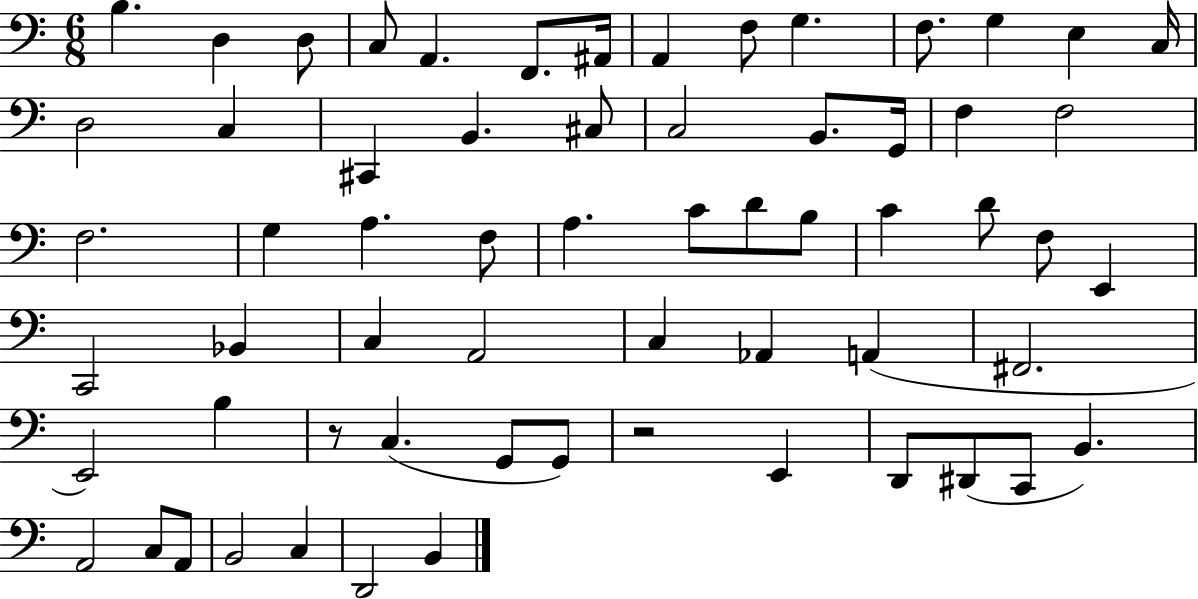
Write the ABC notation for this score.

X:1
T:
M:6/8
L:1/8
K:C clef=bass
B,3 D,2 D, | C, A,,3 F,,3/2 ^A,,/2 | A,,2 F, G,3 | F,3/2 G,2 E,2 C,/2 |
D,4 C,2 | ^C,,2 B,,3 ^C, | C,4 B,,3/2 G,,/2 | F,2 F,4 |
F,6 | G,2 A,3 F, | A,3 C D B, | C2 D F, E,,2 |
C,,4 _B,,2 | C,2 A,,4 | C,2 _A,,2 (=A,,2 | ^F,,6 |
E,,4) B,2 | z (C,3 G,, G,,) | z4 E,,2 | D,, (^D,, C,, B,,3) |
A,,4 C, A,, | B,,4 C,2 | D,,4 B,,2 |]